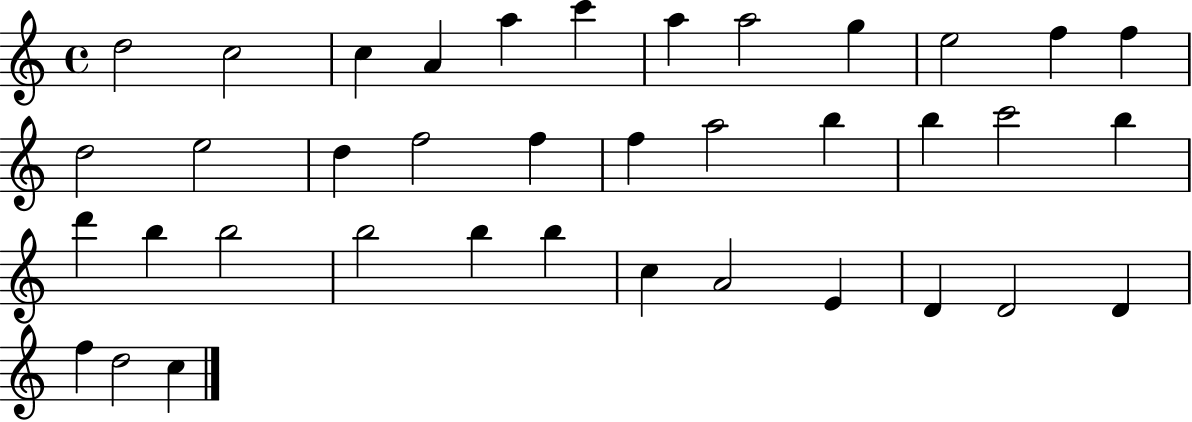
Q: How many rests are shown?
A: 0